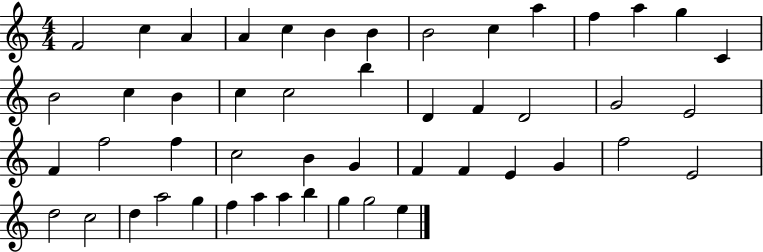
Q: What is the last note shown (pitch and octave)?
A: E5